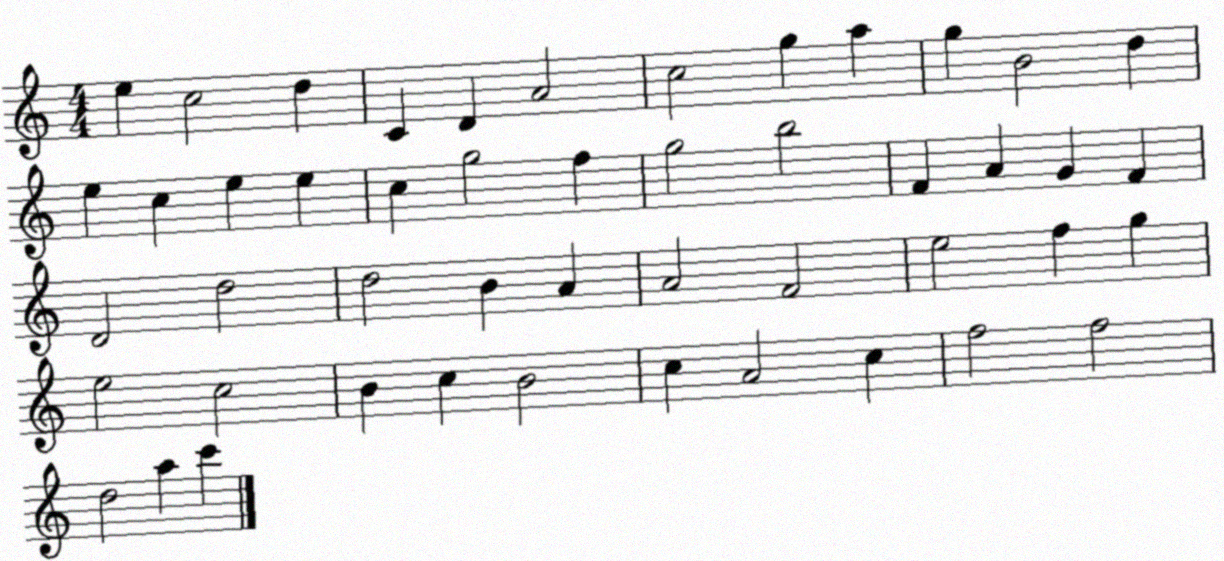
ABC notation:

X:1
T:
M:4/4
L:1/8
K:C
e2 c4 d2 | C2 D2 A4 | c4 g2 a2 | g2 B4 d2 |
e2 c2 e2 e2 | c2 g4 f2 | g4 b4 | F2 A2 G2 F2 |
D4 d4 | d4 B2 A2 | A4 F4 | e4 f2 g2 |
e4 c4 | B2 c2 B4 | c2 A4 c2 | f4 f4 |
d4 a2 c'2 |]